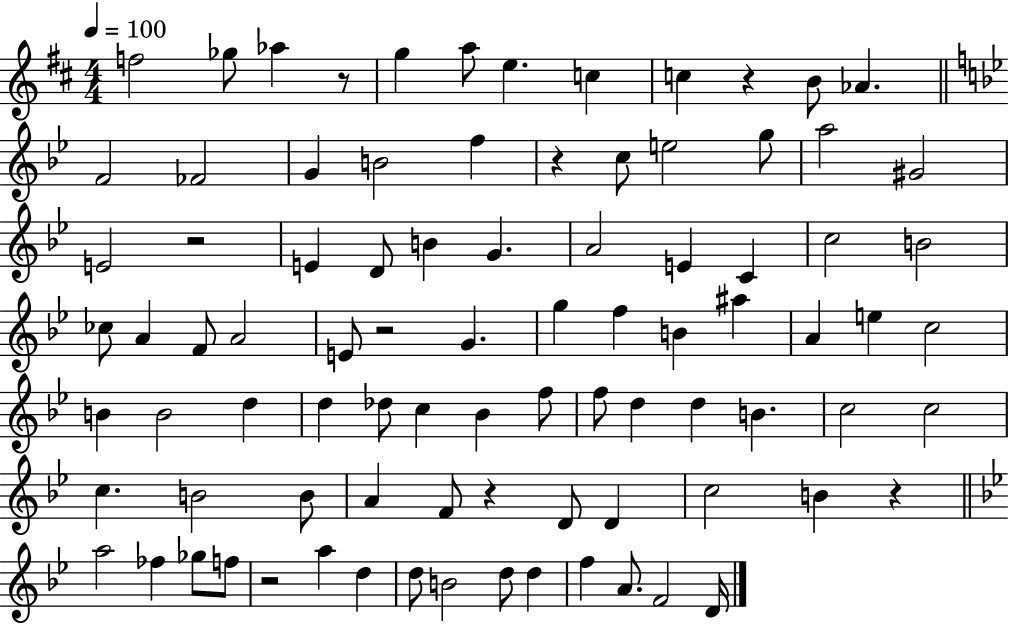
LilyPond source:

{
  \clef treble
  \numericTimeSignature
  \time 4/4
  \key d \major
  \tempo 4 = 100
  f''2 ges''8 aes''4 r8 | g''4 a''8 e''4. c''4 | c''4 r4 b'8 aes'4. | \bar "||" \break \key bes \major f'2 fes'2 | g'4 b'2 f''4 | r4 c''8 e''2 g''8 | a''2 gis'2 | \break e'2 r2 | e'4 d'8 b'4 g'4. | a'2 e'4 c'4 | c''2 b'2 | \break ces''8 a'4 f'8 a'2 | e'8 r2 g'4. | g''4 f''4 b'4 ais''4 | a'4 e''4 c''2 | \break b'4 b'2 d''4 | d''4 des''8 c''4 bes'4 f''8 | f''8 d''4 d''4 b'4. | c''2 c''2 | \break c''4. b'2 b'8 | a'4 f'8 r4 d'8 d'4 | c''2 b'4 r4 | \bar "||" \break \key bes \major a''2 fes''4 ges''8 f''8 | r2 a''4 d''4 | d''8 b'2 d''8 d''4 | f''4 a'8. f'2 d'16 | \break \bar "|."
}